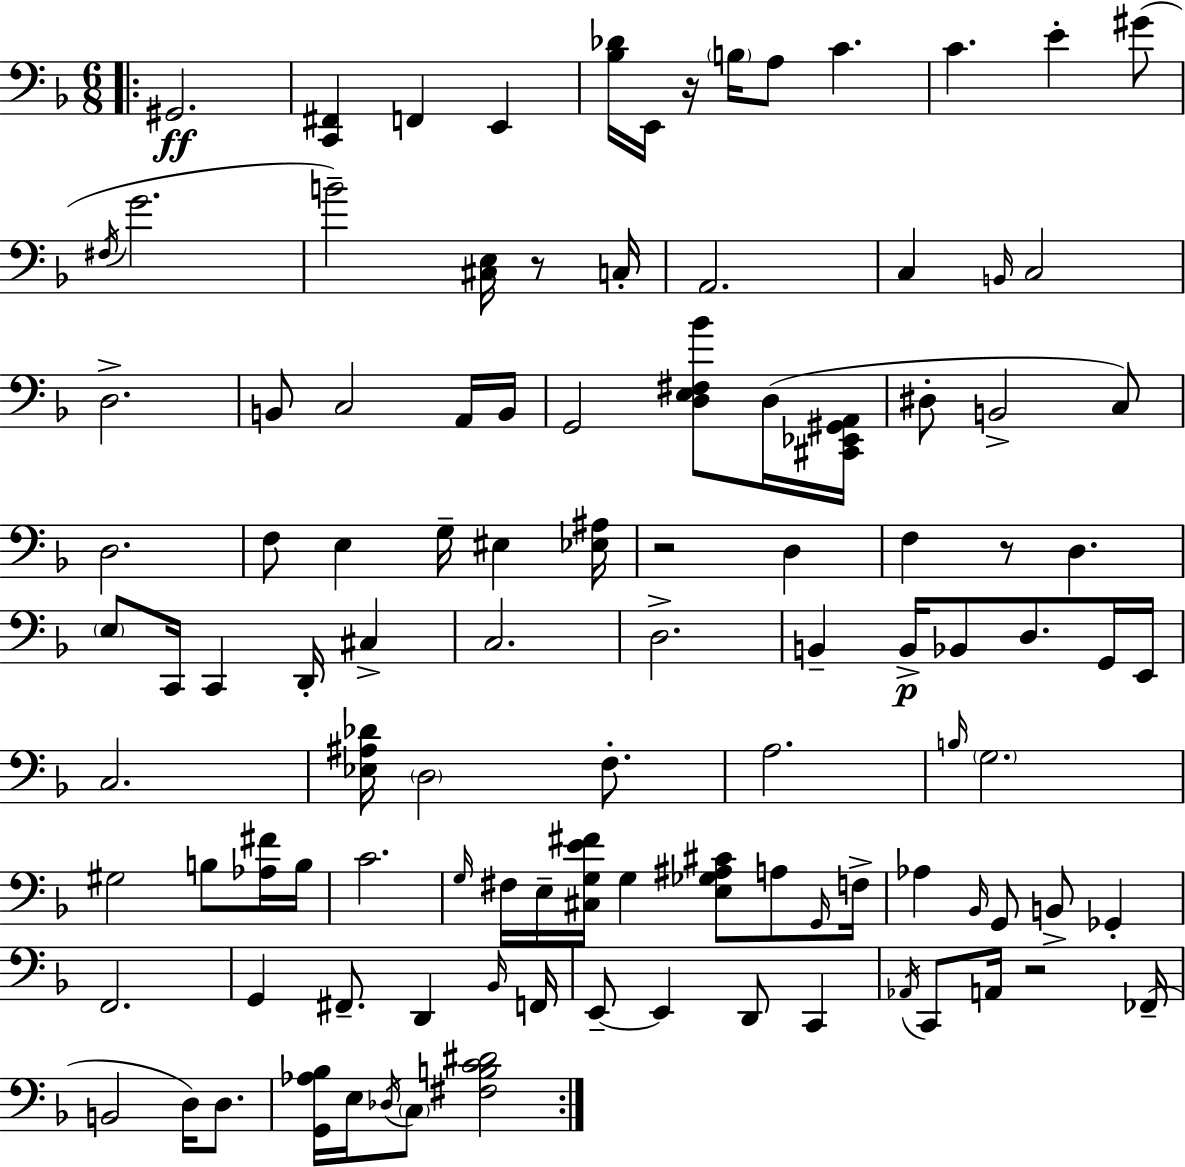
{
  \clef bass
  \numericTimeSignature
  \time 6/8
  \key f \major
  \repeat volta 2 { \bar ".|:" gis,2.\ff | <c, fis,>4 f,4 e,4 | <bes des'>16 e,16 r16 \parenthesize b16 a8 c'4. | c'4. e'4-. gis'8( | \break \acciaccatura { fis16 } g'2. | b'2--) <cis e>16 r8 c16-. | a,2. | c4 \grace { b,16 } c2 | \break d2.-> | b,8 c2 a,16 b,16 | g,2 <d e fis bes'>8 d16( <cis, ees, gis, a,>16 | dis8-. b,2-> c8) | \break d2. | f8 e4 g16-- eis4 <ees ais>16 | r2 d4 | f4 r8 d4. | \break \parenthesize e8 c,16 c,4 d,16-. cis4-> | c2. | d2.-> | b,4-- b,16->\p bes,8 d8. g,16 e,16 | \break c2. | <ees ais des'>16 \parenthesize d2 f8.-. | a2. | \grace { b16 } \parenthesize g2. | \break gis2 b8 <aes fis'>16 b16 | c'2. | \grace { g16 } fis16 e16-- <cis g e' fis'>16 g4 <e ges ais cis'>8 a8 \grace { g,16 } f16-> | aes4 \grace { bes,16 } g,8 b,8-> ges,4-. | \break f,2. | g,4 fis,8.-- d,4 \grace { bes,16 } f,16 | e,8--~ e,4 d,8 c,4 | \acciaccatura { aes,16 } c,8 a,16 r2 fes,16--( | \break b,2 d16) d8. | <g, aes bes>16 e16 \acciaccatura { des16 } \parenthesize c8 <fis b c' dis'>2 | }
}